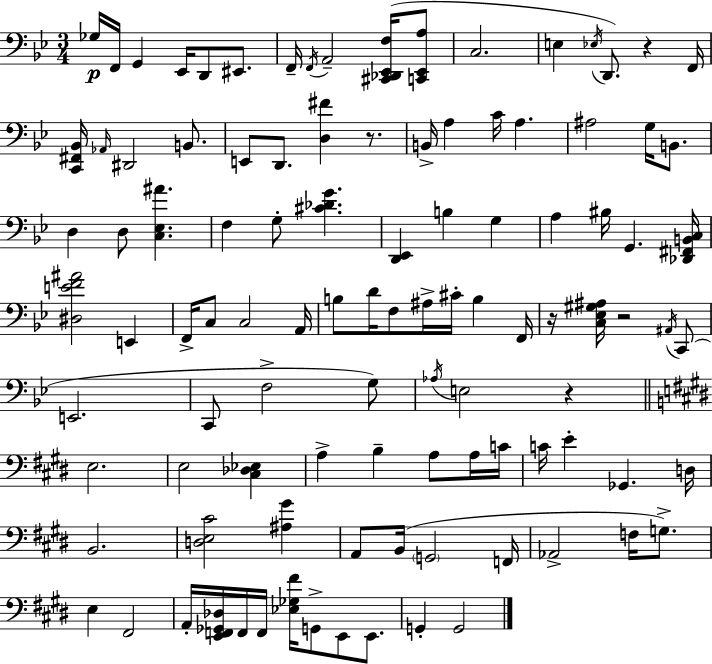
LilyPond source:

{
  \clef bass
  \numericTimeSignature
  \time 3/4
  \key bes \major
  ges16\p f,16 g,4 ees,16 d,8 eis,8. | f,16-- \acciaccatura { f,16 } a,2-- <cis, des, ees, f>16( <c, ees, a>8 | c2. | e4 \acciaccatura { ees16 }) d,8. r4 f,16 | \break <c, fis, bes,>16 \grace { aes,16 } dis,2 b,8. | e,8 d,8. <d fis'>4 r8. | b,16-> a4 c'16 a4. | ais2 g16 b,8. | \break d4 d8 <c ees ais'>4. | f4 g8-. <cis' des' g'>4. | <d, ees,>4 b4 g4 | a4 bis16 g,4. <des, fis, b, c>16 | \break <dis e' f' ais'>2 e,4 | f,16-> c8 c2 a,16 | b8 d'16 f8 ais16-> cis'16-. b4 f,16 | r16 <c ees gis ais>16 r2 \acciaccatura { ais,16 }( c,8 | \break e,2. | c,8 f2-> g8) | \acciaccatura { aes16 } e2 r4 | \bar "||" \break \key e \major e2. | e2 <cis des ees>4 | a4-> b4-- a8 a16 c'16 | c'16 e'4-. ges,4. d16 | \break b,2. | <d e cis'>2 <ais gis'>4 | a,8 b,16( \parenthesize g,2 f,16 | aes,2-> f16 g8.->) | \break e4 fis,2 | a,16-. <e, f, ges, des>16 f,16 f,16 <ees ges fis'>16 g,8-> e,8 e,8. | g,4-. g,2 | \bar "|."
}